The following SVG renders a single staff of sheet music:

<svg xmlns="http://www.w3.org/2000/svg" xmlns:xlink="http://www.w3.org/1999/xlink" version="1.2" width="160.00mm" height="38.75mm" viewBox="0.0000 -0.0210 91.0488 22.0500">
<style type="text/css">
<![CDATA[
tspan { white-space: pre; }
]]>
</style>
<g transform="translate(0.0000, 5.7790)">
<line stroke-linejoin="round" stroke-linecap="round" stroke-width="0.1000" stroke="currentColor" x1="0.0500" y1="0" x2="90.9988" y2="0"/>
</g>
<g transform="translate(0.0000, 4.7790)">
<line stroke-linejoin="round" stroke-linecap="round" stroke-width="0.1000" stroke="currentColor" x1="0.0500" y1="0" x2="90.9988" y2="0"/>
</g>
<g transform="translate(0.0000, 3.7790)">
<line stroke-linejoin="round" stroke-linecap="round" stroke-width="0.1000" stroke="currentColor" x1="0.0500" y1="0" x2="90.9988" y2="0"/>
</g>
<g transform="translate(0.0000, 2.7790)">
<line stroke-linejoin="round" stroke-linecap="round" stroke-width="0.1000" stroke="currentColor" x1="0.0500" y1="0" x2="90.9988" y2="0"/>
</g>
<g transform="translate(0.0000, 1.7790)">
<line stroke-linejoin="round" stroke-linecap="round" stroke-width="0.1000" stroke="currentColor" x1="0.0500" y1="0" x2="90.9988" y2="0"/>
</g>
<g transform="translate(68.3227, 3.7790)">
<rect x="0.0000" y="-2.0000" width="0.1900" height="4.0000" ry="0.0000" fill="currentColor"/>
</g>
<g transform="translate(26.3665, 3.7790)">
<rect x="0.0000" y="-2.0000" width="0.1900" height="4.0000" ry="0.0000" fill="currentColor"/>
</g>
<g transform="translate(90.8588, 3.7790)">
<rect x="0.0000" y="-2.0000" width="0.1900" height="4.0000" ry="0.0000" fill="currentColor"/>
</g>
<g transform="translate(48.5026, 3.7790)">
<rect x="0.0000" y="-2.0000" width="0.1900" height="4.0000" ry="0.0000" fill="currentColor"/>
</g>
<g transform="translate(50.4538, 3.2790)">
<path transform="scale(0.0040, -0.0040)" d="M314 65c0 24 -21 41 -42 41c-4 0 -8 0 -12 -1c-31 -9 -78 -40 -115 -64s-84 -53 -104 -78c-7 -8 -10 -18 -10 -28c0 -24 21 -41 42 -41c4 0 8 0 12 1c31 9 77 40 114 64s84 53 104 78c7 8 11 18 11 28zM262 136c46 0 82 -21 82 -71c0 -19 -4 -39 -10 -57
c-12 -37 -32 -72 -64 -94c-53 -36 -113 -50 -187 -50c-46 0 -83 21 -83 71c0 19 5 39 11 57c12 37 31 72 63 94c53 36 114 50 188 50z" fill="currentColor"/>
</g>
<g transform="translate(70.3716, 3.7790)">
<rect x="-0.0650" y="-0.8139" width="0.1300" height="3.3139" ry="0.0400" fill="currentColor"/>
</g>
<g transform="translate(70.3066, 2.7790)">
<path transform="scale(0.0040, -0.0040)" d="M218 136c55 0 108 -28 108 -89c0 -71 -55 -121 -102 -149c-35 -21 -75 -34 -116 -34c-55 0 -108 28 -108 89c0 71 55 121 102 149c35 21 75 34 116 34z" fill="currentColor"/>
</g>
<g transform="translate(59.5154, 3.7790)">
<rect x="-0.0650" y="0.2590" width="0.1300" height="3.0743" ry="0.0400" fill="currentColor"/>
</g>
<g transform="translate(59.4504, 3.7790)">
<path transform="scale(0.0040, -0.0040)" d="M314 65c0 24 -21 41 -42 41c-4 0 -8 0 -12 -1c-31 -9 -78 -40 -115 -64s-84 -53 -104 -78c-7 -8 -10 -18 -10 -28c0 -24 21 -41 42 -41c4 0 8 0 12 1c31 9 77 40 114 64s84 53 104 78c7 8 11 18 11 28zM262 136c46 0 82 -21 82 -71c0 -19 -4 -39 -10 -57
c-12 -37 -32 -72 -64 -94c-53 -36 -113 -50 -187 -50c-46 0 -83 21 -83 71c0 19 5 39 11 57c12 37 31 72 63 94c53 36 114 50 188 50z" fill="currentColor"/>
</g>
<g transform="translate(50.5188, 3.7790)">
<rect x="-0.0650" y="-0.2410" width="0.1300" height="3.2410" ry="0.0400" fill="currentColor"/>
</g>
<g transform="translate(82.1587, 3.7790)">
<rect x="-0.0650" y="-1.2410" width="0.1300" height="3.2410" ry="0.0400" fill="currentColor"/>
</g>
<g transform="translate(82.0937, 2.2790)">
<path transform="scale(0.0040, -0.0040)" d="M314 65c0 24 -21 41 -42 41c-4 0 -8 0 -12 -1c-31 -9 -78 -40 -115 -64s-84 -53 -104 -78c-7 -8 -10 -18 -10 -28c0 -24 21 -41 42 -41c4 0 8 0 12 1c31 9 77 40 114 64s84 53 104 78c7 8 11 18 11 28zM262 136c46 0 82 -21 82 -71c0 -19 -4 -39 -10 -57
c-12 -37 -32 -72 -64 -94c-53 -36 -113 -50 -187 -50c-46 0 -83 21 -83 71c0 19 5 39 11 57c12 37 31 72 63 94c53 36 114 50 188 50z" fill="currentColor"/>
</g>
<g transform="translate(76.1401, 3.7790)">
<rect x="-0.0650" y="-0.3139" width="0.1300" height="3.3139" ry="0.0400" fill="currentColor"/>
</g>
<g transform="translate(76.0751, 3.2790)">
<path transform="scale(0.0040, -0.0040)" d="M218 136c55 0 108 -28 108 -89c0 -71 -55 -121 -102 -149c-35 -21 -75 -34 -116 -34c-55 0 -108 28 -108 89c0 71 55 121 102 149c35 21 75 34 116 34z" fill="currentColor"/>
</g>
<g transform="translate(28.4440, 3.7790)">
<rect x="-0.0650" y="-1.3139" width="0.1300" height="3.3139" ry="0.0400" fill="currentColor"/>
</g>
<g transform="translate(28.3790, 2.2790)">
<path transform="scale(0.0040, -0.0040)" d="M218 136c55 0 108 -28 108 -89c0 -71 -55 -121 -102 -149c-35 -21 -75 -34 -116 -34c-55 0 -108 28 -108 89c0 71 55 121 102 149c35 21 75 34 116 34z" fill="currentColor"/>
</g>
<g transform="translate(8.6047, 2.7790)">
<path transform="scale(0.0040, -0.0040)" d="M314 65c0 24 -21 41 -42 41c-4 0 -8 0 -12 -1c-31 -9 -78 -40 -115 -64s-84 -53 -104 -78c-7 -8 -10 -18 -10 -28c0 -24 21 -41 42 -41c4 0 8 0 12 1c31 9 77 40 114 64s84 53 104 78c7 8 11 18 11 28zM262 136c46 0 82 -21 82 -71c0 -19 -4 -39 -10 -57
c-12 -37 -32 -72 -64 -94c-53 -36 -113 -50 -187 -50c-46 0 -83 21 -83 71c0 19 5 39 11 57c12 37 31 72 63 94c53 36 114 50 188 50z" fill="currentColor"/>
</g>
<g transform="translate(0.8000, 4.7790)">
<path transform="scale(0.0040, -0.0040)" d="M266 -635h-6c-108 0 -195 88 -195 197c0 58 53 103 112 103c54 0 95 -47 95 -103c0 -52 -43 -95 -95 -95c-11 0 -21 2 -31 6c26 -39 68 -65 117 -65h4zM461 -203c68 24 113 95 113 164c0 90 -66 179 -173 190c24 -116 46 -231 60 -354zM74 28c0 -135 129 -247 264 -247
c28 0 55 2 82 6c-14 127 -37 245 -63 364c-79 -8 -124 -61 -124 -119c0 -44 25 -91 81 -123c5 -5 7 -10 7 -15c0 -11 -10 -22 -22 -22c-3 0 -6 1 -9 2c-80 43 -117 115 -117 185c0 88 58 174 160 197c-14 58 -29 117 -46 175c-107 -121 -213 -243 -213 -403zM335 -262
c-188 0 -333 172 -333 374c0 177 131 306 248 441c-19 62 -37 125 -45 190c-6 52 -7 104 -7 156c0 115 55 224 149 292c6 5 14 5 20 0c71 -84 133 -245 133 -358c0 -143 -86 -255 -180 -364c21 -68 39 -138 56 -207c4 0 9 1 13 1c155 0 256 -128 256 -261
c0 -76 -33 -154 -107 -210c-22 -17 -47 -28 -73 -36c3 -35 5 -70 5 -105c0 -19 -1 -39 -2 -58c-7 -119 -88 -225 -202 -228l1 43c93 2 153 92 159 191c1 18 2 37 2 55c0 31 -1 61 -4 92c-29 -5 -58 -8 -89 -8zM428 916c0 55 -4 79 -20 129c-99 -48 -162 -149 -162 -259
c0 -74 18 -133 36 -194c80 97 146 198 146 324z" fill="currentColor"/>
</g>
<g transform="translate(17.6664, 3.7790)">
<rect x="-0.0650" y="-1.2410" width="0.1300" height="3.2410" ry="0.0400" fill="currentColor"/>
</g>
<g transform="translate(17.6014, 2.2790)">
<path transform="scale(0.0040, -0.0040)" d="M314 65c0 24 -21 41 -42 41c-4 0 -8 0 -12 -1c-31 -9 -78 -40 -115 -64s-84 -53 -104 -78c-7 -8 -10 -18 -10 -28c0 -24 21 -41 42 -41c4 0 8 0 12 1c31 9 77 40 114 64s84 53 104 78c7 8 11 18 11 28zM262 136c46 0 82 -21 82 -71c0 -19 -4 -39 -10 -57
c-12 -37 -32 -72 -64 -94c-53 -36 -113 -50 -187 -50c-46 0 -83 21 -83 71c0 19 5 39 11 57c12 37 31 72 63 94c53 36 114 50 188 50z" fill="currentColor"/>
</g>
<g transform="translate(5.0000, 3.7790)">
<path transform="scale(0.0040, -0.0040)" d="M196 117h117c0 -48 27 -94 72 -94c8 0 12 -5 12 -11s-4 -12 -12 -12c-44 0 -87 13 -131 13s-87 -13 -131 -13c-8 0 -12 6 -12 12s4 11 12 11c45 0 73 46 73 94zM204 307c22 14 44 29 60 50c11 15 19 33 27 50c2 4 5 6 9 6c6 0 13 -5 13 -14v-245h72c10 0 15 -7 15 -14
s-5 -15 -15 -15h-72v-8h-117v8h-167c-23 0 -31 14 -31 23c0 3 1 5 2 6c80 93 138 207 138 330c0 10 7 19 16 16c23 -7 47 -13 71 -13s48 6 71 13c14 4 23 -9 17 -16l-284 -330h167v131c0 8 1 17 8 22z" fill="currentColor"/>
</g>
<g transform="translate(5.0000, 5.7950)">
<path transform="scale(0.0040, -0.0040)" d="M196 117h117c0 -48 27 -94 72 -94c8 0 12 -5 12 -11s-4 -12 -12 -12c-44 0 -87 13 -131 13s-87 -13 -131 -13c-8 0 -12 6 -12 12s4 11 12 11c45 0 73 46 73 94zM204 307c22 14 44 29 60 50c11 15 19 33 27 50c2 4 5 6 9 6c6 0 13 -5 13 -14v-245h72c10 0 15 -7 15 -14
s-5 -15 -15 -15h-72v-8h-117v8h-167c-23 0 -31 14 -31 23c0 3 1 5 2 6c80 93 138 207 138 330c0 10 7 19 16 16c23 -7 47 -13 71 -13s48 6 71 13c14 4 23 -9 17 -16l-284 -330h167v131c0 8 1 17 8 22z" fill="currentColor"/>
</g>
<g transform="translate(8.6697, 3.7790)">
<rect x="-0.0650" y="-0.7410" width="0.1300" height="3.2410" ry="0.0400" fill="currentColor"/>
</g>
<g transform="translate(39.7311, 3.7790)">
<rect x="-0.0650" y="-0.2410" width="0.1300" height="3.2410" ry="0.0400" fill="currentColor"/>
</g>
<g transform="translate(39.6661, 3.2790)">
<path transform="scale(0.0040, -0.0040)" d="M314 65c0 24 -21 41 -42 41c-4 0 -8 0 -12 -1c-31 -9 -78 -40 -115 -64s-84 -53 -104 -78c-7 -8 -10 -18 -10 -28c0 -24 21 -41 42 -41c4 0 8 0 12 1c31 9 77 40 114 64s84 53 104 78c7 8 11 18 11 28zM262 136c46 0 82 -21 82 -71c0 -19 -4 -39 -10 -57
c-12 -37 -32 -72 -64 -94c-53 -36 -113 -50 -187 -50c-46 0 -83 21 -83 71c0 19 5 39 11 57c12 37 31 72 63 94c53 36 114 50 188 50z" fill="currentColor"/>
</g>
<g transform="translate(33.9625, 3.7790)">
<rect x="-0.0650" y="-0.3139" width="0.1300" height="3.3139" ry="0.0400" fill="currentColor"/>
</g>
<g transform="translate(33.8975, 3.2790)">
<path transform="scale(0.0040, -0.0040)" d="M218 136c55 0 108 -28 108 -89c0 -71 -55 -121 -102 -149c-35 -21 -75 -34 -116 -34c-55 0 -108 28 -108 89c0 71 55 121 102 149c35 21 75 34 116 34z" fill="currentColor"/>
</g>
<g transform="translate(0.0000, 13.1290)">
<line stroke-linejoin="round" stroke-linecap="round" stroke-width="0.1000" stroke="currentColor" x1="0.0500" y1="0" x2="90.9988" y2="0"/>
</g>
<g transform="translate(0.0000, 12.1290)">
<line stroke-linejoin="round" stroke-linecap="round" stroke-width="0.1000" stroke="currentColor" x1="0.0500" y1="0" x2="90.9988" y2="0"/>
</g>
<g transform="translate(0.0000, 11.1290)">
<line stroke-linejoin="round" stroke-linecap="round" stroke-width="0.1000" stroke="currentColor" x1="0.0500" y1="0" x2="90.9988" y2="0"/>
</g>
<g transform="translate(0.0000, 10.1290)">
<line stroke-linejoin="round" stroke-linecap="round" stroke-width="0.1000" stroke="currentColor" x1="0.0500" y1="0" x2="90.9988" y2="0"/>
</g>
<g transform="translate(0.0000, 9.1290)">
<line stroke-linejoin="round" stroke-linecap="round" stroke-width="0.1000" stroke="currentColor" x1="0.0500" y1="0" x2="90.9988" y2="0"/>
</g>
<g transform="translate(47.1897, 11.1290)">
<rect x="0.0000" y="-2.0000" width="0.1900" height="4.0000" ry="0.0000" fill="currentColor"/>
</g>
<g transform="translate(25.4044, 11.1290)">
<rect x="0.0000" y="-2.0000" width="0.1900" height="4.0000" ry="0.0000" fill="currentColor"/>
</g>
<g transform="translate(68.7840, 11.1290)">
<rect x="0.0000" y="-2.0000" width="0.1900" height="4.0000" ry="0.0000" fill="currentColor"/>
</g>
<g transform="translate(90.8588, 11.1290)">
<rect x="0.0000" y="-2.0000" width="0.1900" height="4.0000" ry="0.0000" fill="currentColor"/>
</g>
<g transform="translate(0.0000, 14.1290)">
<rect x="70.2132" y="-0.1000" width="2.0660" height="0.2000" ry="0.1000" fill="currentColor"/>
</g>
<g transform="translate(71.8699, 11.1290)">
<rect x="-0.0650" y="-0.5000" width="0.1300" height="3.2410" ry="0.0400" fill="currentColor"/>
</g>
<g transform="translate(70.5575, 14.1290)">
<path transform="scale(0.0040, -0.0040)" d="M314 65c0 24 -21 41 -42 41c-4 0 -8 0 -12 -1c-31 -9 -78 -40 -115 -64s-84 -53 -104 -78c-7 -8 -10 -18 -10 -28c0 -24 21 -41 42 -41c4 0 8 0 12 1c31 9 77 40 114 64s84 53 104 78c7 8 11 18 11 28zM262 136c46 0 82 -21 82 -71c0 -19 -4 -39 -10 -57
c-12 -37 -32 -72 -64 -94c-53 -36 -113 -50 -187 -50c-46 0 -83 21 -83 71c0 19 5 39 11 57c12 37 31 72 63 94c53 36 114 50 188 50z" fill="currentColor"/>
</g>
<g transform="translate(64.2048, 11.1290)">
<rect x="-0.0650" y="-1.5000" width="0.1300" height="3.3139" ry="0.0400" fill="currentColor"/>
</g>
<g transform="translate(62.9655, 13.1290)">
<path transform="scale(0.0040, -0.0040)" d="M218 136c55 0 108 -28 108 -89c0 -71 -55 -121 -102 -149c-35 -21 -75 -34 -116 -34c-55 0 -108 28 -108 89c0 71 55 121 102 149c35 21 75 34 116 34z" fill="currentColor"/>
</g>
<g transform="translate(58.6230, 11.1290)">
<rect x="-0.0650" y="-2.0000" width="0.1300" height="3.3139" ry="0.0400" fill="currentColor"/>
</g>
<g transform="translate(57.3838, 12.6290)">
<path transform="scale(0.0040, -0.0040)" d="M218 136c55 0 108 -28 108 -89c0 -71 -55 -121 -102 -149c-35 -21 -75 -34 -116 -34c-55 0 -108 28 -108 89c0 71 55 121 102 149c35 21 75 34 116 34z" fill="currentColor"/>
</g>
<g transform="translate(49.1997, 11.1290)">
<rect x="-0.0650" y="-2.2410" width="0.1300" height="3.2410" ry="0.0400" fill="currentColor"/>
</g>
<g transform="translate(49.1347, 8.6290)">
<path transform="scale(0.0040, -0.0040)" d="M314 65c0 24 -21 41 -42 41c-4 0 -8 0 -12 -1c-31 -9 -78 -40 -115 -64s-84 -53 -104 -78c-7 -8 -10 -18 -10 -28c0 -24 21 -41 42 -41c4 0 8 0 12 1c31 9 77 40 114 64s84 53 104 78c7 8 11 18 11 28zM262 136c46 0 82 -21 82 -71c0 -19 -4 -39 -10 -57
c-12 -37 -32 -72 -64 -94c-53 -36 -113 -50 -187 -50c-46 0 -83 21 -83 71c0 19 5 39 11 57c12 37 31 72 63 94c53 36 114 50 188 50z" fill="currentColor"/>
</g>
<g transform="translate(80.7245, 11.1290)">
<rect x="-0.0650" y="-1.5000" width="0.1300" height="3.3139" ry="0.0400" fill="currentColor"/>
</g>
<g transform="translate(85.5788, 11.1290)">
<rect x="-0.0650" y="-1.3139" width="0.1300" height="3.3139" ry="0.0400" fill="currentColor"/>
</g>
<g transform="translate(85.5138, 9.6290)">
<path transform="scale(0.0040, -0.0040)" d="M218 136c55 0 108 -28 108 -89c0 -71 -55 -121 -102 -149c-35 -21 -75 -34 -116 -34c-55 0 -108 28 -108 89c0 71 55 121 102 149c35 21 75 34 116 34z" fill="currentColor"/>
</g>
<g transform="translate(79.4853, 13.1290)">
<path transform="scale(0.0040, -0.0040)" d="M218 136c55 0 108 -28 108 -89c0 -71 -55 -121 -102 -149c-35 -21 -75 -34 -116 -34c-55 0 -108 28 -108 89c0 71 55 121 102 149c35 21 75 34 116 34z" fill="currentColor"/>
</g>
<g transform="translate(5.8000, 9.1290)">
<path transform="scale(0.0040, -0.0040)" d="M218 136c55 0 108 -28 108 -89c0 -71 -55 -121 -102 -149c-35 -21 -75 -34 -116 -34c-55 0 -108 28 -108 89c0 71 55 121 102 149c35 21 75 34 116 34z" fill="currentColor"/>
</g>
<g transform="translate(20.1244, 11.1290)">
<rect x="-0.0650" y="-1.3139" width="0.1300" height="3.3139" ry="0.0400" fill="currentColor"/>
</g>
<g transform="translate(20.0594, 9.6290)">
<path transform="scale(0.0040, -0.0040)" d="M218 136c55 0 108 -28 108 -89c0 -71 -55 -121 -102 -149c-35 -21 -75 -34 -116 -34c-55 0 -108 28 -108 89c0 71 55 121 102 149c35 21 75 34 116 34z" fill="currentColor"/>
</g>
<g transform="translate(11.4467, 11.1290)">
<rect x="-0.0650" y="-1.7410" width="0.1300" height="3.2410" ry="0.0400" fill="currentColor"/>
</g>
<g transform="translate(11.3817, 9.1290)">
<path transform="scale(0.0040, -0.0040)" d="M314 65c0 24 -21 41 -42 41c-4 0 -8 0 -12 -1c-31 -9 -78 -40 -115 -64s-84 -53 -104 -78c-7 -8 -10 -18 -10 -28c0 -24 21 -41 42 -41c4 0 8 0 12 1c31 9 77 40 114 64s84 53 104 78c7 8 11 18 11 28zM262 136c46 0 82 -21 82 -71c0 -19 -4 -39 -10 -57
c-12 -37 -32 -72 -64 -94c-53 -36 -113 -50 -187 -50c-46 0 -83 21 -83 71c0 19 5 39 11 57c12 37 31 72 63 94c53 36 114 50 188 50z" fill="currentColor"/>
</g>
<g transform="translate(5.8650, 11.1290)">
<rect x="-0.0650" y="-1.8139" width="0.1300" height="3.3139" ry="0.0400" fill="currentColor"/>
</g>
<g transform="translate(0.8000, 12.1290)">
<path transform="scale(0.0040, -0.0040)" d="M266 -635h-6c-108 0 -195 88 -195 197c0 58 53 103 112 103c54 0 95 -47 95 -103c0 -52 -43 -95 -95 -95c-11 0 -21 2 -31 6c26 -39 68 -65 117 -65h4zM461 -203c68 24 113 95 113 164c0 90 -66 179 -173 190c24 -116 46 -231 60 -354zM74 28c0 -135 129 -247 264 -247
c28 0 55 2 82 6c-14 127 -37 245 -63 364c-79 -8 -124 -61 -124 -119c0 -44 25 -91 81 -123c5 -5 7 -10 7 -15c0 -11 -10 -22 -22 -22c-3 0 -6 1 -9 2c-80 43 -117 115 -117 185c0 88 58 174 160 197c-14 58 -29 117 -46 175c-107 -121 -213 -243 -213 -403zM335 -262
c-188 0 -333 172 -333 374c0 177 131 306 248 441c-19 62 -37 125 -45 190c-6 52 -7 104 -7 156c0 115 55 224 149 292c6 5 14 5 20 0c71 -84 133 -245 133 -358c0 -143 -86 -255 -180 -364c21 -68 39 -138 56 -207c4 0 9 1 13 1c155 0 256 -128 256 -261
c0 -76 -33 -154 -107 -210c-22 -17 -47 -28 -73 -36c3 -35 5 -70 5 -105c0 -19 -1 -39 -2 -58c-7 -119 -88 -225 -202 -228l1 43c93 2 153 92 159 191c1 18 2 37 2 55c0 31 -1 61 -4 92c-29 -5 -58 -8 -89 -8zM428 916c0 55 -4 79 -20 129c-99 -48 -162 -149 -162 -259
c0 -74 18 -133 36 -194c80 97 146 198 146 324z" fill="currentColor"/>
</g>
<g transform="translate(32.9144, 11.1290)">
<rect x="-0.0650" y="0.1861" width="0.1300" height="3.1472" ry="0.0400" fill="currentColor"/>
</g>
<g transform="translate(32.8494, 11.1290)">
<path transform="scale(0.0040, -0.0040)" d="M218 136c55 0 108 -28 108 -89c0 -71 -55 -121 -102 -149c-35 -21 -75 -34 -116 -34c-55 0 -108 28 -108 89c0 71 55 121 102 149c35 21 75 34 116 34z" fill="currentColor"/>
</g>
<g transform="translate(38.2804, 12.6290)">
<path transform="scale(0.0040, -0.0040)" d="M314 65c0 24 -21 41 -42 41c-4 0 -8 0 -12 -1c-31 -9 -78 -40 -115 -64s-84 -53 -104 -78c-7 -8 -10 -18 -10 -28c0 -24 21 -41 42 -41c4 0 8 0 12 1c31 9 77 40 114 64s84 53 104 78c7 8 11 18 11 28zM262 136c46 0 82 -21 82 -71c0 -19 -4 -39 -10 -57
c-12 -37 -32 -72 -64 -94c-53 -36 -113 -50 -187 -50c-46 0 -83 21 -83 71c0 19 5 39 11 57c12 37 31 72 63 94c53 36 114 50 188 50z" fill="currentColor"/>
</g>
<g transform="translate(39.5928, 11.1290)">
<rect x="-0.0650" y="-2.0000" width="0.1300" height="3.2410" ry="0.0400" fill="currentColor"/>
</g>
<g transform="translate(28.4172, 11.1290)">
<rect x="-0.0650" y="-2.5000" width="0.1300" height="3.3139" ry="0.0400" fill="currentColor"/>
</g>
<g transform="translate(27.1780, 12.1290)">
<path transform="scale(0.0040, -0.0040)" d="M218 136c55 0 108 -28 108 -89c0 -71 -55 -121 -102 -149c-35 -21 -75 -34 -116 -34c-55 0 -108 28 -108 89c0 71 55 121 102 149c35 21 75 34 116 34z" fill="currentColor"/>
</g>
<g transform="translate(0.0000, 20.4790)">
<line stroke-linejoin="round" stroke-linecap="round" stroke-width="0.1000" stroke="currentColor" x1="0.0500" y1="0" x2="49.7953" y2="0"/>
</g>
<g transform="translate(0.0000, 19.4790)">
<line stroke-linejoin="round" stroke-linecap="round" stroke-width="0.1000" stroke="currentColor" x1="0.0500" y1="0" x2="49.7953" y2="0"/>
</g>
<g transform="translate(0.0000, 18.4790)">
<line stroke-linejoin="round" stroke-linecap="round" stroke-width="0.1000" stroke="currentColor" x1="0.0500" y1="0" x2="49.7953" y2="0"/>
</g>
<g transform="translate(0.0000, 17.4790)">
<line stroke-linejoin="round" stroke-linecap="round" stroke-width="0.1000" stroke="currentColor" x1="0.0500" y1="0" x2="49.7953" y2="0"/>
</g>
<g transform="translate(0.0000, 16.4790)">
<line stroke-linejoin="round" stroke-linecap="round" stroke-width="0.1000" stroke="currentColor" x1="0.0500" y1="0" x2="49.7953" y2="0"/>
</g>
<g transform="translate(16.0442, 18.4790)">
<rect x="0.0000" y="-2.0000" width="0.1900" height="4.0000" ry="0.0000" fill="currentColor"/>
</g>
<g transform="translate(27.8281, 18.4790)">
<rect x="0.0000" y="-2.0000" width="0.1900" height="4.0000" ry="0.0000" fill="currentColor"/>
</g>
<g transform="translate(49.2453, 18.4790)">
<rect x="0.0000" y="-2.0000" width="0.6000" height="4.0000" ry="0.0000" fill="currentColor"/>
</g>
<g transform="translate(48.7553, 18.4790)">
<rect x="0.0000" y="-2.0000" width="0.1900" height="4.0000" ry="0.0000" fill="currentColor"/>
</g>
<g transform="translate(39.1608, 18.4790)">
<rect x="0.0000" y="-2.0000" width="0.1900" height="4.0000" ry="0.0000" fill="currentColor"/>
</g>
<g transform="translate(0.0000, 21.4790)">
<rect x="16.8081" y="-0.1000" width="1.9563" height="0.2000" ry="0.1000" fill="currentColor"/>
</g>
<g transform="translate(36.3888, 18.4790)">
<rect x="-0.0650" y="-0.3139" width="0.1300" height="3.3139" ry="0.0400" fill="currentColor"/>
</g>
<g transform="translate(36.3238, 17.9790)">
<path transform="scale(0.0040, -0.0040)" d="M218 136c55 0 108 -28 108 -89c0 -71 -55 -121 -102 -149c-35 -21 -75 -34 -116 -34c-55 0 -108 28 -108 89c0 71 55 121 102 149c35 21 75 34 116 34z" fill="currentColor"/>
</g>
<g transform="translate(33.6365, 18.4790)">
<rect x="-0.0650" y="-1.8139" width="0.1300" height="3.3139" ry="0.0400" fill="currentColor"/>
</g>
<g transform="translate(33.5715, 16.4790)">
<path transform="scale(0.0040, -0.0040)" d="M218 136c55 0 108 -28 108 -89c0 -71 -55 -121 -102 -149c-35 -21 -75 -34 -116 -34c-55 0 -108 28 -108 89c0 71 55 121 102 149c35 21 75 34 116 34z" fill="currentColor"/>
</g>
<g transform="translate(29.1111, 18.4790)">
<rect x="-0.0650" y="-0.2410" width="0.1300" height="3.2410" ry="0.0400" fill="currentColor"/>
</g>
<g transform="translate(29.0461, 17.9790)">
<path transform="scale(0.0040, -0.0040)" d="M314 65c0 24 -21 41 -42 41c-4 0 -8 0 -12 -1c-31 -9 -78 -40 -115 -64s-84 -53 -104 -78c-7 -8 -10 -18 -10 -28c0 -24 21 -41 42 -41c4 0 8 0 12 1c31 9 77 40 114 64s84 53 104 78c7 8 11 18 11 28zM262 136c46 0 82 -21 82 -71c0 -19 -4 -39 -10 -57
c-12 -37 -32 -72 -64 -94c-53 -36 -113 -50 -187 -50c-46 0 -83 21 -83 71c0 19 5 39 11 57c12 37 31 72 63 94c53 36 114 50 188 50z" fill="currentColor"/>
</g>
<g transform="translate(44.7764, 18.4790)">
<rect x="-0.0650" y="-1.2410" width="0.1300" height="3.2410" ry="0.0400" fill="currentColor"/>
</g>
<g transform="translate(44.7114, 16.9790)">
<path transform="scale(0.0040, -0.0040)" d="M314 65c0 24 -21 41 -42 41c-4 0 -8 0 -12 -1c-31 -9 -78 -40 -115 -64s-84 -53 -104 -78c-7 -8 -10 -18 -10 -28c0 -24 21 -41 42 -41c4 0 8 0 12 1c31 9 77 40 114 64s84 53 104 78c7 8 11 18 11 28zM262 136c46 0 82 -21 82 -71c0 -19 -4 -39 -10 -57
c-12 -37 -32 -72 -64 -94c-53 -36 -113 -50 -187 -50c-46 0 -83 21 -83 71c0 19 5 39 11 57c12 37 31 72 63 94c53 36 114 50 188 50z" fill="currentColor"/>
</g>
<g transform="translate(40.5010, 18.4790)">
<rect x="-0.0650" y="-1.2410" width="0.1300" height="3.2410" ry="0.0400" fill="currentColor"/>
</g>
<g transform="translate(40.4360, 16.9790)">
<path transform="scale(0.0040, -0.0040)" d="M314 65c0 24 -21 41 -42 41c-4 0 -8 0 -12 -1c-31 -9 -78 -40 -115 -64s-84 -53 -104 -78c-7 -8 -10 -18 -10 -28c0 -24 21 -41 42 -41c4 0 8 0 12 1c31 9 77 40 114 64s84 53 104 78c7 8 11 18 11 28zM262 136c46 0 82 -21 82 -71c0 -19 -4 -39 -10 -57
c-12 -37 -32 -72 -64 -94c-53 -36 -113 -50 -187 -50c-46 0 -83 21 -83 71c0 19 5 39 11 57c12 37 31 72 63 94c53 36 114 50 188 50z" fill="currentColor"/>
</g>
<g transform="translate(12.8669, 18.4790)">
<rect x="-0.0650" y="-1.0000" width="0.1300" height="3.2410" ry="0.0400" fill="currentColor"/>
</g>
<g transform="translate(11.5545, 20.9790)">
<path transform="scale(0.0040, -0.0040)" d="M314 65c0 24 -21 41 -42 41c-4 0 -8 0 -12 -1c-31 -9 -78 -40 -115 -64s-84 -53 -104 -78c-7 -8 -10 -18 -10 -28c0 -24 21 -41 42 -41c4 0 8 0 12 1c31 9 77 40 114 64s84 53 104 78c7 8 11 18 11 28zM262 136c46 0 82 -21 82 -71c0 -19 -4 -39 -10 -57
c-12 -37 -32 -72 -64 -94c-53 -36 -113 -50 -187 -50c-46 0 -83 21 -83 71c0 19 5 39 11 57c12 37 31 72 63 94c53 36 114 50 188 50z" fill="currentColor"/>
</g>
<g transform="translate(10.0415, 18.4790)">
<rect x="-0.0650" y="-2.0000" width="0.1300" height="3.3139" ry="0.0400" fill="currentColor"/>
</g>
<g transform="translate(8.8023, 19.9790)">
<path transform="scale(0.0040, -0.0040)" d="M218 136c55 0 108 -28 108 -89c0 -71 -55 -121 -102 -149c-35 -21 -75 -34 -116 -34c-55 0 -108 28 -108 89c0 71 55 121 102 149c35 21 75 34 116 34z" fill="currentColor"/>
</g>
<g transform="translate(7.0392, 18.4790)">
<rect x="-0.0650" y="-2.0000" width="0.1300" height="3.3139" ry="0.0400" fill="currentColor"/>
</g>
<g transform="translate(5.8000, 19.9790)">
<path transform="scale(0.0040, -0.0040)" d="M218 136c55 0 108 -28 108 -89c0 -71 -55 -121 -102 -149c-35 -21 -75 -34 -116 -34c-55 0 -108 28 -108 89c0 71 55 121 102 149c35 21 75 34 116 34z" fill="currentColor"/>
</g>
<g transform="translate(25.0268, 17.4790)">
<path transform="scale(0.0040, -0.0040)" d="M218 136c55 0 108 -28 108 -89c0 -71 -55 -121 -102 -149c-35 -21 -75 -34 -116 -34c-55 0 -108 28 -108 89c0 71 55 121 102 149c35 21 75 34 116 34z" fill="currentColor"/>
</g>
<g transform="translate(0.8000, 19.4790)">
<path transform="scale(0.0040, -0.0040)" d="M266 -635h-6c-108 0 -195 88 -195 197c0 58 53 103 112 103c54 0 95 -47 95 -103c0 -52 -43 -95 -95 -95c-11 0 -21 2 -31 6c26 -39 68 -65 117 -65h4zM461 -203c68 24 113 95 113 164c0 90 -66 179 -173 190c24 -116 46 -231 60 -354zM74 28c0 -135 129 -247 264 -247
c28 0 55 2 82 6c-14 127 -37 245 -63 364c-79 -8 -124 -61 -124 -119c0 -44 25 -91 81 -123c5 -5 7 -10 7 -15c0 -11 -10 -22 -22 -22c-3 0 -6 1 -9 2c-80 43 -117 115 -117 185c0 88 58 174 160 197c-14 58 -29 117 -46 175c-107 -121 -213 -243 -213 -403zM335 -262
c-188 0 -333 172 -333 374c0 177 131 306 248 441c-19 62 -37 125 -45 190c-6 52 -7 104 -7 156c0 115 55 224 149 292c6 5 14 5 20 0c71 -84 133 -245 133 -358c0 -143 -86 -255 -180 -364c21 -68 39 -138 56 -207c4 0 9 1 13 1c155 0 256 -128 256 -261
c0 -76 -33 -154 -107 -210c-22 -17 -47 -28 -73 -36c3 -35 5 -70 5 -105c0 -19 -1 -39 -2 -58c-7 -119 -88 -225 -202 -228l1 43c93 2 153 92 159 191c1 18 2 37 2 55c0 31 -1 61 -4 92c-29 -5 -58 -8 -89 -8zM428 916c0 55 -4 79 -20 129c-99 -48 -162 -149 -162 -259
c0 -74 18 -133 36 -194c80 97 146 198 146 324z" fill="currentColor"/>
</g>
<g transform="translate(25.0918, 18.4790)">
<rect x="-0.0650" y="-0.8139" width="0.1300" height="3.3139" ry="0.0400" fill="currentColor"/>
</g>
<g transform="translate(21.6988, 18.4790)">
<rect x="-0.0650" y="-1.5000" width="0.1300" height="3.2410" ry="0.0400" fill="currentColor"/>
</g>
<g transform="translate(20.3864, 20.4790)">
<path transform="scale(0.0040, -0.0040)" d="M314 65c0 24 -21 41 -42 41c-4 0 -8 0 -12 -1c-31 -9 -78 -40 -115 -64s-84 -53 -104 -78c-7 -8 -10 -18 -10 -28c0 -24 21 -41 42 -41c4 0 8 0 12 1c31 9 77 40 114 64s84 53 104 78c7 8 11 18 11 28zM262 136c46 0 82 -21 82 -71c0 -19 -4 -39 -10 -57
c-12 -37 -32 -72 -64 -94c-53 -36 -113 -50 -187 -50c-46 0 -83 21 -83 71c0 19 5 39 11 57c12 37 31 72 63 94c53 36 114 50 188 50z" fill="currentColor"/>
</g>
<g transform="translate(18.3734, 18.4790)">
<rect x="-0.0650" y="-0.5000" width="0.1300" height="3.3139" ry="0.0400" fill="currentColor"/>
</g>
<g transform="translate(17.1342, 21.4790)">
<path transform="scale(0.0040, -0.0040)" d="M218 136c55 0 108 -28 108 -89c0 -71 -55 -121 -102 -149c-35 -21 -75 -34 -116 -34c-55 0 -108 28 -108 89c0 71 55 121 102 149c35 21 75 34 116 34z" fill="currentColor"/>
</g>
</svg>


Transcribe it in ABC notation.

X:1
T:
M:4/4
L:1/8
K:C
d4 e4 | e2 c2 c4 | c4 B4 | d2 c2 e4 |
f2 f4 e2 | G2 B2 F4 | g4 F2 E2 | C4 E2 e2 |
F2 F2 D4 | C2 E4 d2 | c4 f2 c2 | e4 e4 |]